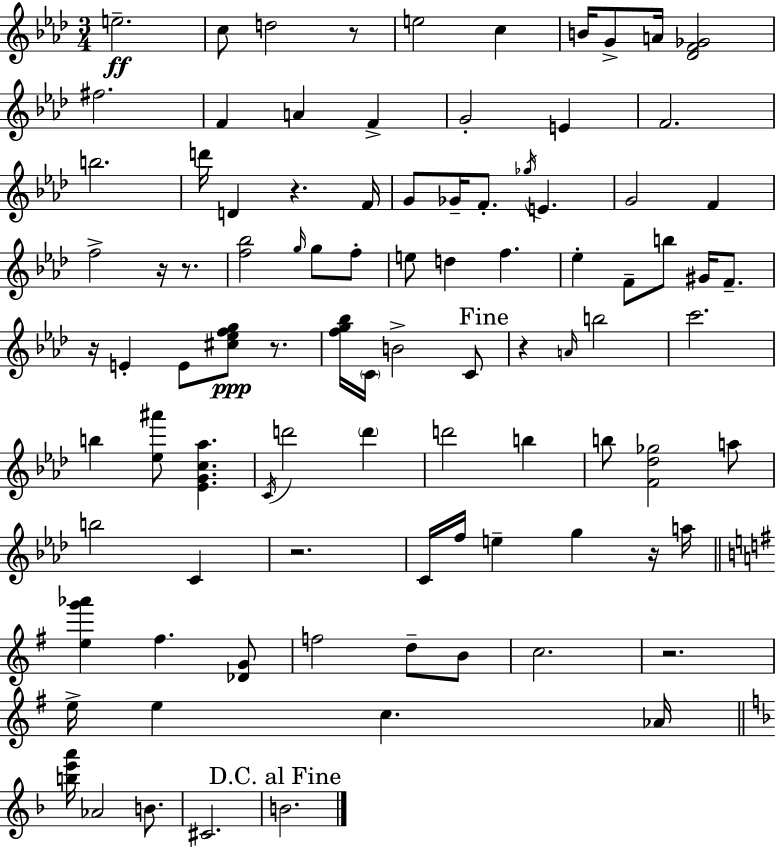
{
  \clef treble
  \numericTimeSignature
  \time 3/4
  \key f \minor
  e''2.--\ff | c''8 d''2 r8 | e''2 c''4 | b'16 g'8-> a'16 <des' f' ges'>2 | \break fis''2. | f'4 a'4 f'4-> | g'2-. e'4 | f'2. | \break b''2. | d'''16 d'4 r4. f'16 | g'8 ges'16-- f'8.-. \acciaccatura { ges''16 } e'4. | g'2 f'4 | \break f''2-> r16 r8. | <f'' bes''>2 \grace { g''16 } g''8 f''8-. | e''8 d''4 f''4. | ees''4-. f'8-- b''8 gis'16 f'8.-- | \break r16 e'4-. e'8 <cis'' ees'' f'' g''>8\ppp r8. | <f'' g'' bes''>16 \parenthesize c'16 b'2-> c'8 | \once \override Score.RehearsalMark.break-visibility = #begin-of-line-invisible \once \override Score.RehearsalMark.self-alignment-X = #RIGHT \mark "Fine" r4 \grace { a'16 } b''2 | c'''2. | \break b''4 <ees'' ais'''>8 <ees' g' c'' aes''>4. | \acciaccatura { c'16 } d'''2 \parenthesize d'''4 | d'''2 b''4 | b''8 <f' des'' ges''>2 a''8 | \break b''2 c'4 | r2. | c'16 f''16 e''4-- g''4 r16 a''16 | \bar "||" \break \key g \major <e'' g''' aes'''>4 fis''4. <des' g'>8 | f''2 d''8-- b'8 | c''2. | r2. | \break e''16-> e''4 c''4. aes'16 | \bar "||" \break \key f \major <b'' e''' a'''>16 aes'2 b'8. | cis'2. | b'2. | \once \override Score.RehearsalMark.break-visibility = #begin-of-line-invisible \once \override Score.RehearsalMark.self-alignment-X = #RIGHT \mark "D.C. al Fine" \bar "|."
}